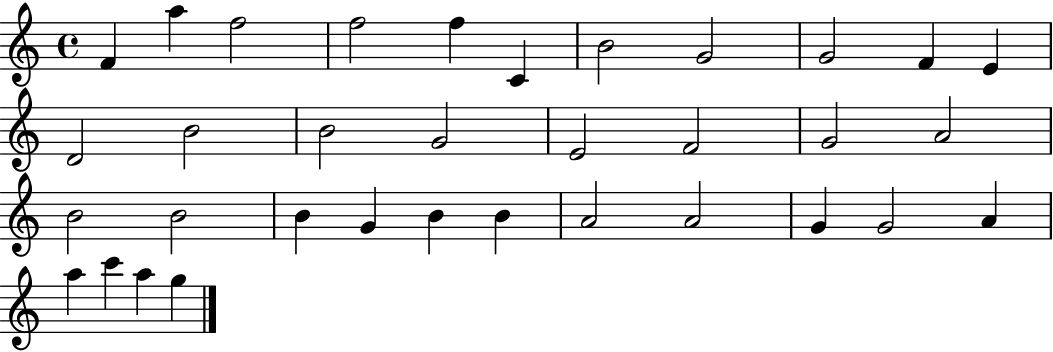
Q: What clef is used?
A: treble